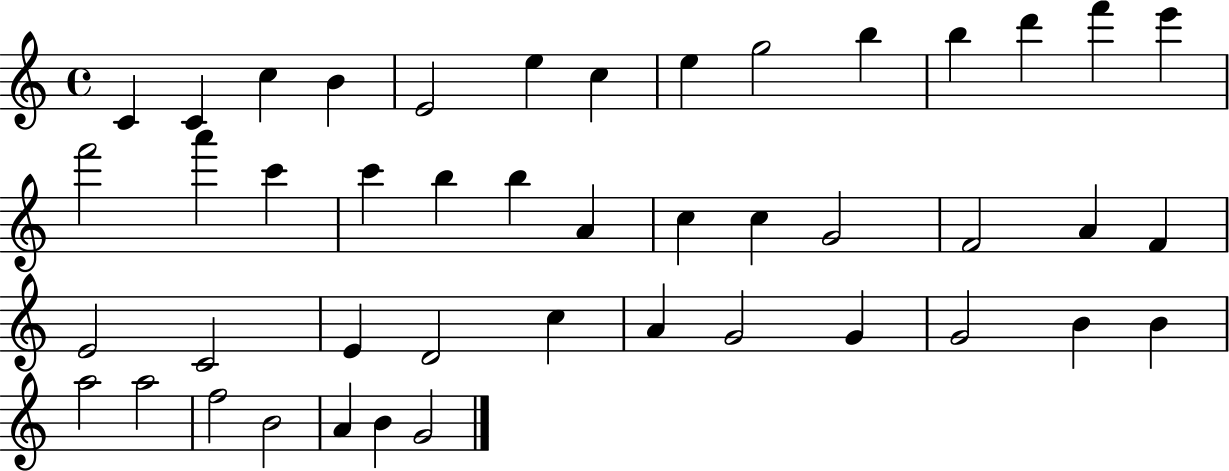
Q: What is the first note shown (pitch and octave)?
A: C4